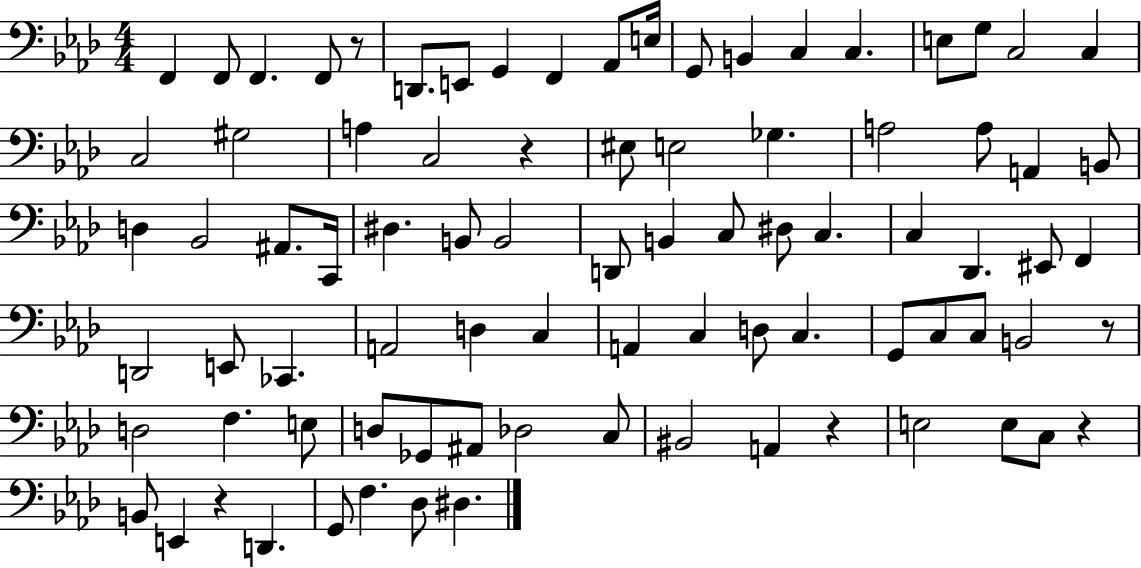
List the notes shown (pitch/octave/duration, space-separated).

F2/q F2/e F2/q. F2/e R/e D2/e. E2/e G2/q F2/q Ab2/e E3/s G2/e B2/q C3/q C3/q. E3/e G3/e C3/h C3/q C3/h G#3/h A3/q C3/h R/q E#3/e E3/h Gb3/q. A3/h A3/e A2/q B2/e D3/q Bb2/h A#2/e. C2/s D#3/q. B2/e B2/h D2/e B2/q C3/e D#3/e C3/q. C3/q Db2/q. E#2/e F2/q D2/h E2/e Cb2/q. A2/h D3/q C3/q A2/q C3/q D3/e C3/q. G2/e C3/e C3/e B2/h R/e D3/h F3/q. E3/e D3/e Gb2/e A#2/e Db3/h C3/e B#2/h A2/q R/q E3/h E3/e C3/e R/q B2/e E2/q R/q D2/q. G2/e F3/q. Db3/e D#3/q.